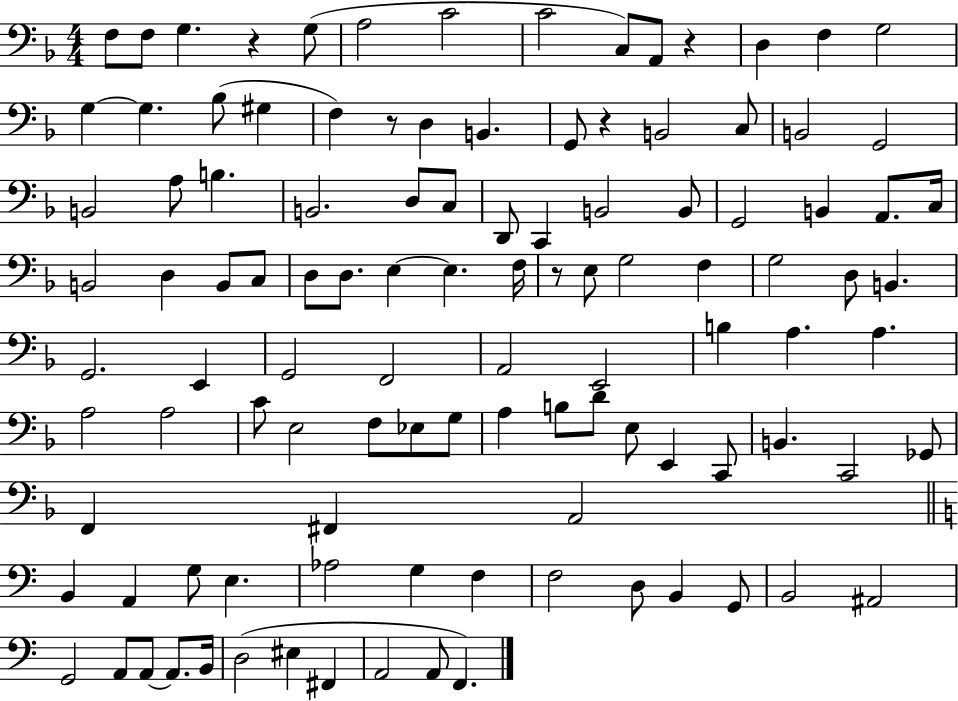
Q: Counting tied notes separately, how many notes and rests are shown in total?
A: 110